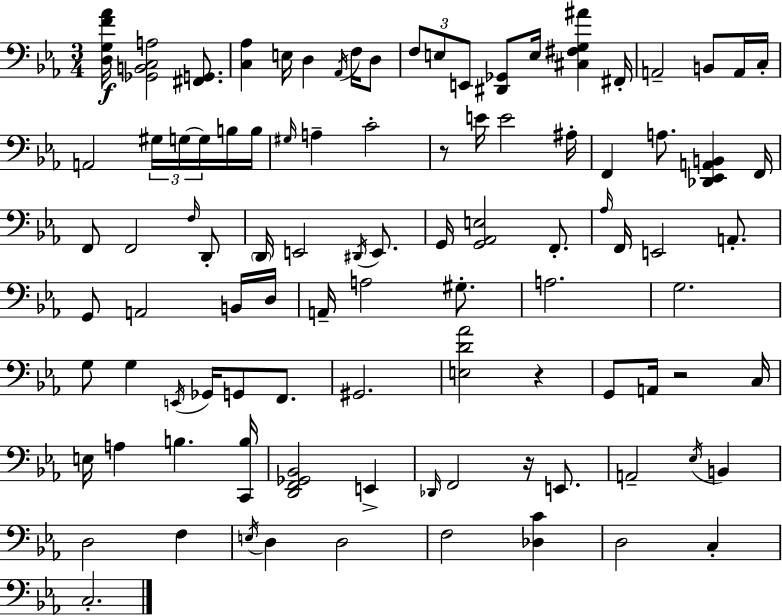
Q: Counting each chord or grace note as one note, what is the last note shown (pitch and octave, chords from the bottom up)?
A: C3